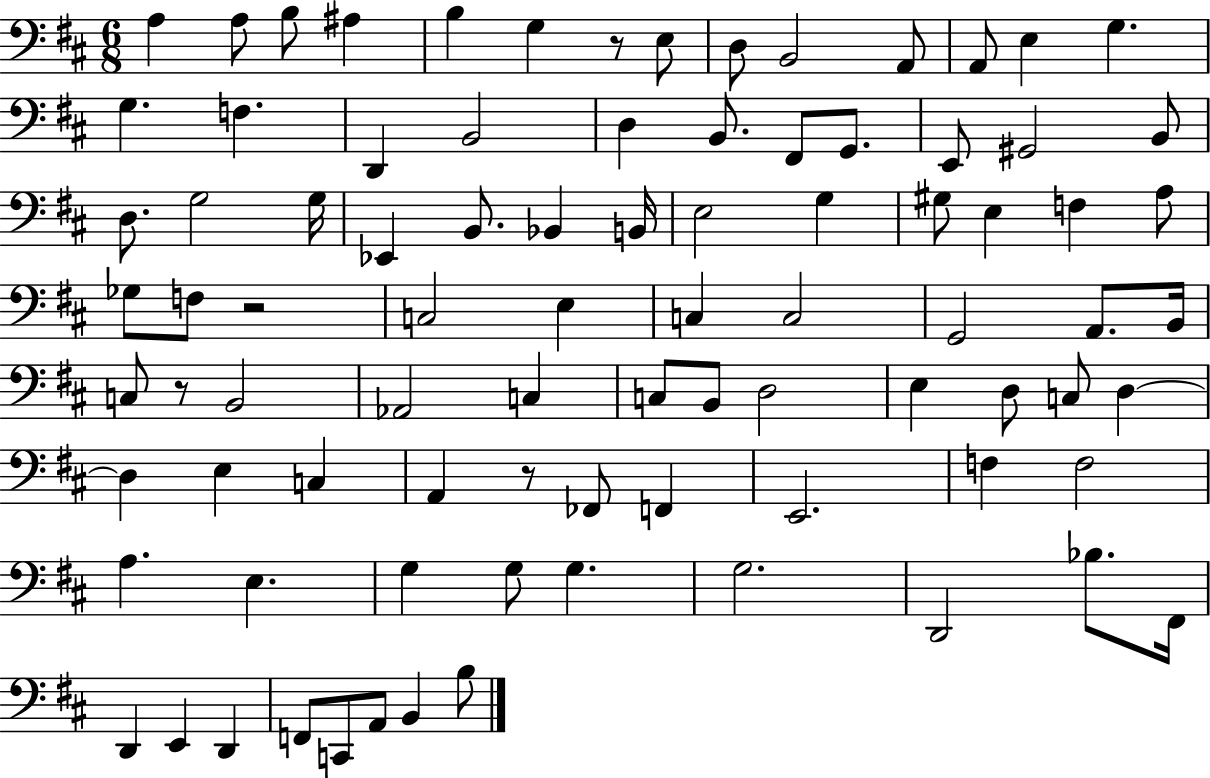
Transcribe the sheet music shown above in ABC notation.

X:1
T:
M:6/8
L:1/8
K:D clef=bass
A,2 A, B, ^A,2 | B,2 G,2 z E, | D, B,,4 A,, | A,, E,2 G,3 |
G,3 =F,3 | D,,2 B,,4 | D,2 B,,3/2 F,, G,,3/2 | E,, ^G,,4 B,, |
D,3/2 G,4 G,/2 | _E,,2 B,,3/2 _B,,2 =B,,/2 | E,4 G,2 | ^G, E,2 =F,2 A, |
_G, =F, z4 | =C,4 E,2 | =C,2 =C,4 | G,,4 A,,3/2 B,,/2 |
=C, z B,,4 | _A,,4 =C,2 | =C, B,, D,4 | E,2 D, =C, D,2- |
D,2 E,2 =C,2 | A,,2 z _F,, =F,,2 | E,,6 | =F,2 =F,4 |
A,3 E,3 | G,2 G, G,3 | G,6 | D,,4 _B,3/2 F,,/2 |
D,,2 E,,2 D,,2 | =F,, =C,, A,, B,,2 B, |]